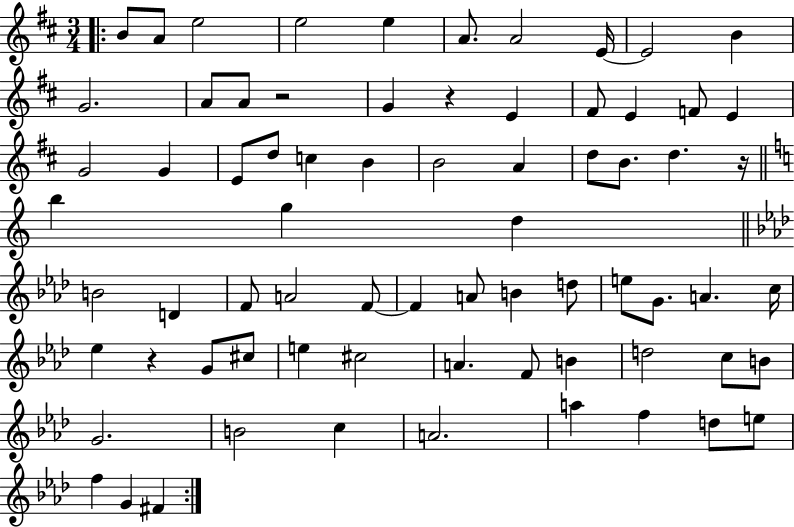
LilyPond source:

{
  \clef treble
  \numericTimeSignature
  \time 3/4
  \key d \major
  \repeat volta 2 { \bar ".|:" b'8 a'8 e''2 | e''2 e''4 | a'8. a'2 e'16~ | e'2 b'4 | \break g'2. | a'8 a'8 r2 | g'4 r4 e'4 | fis'8 e'4 f'8 e'4 | \break g'2 g'4 | e'8 d''8 c''4 b'4 | b'2 a'4 | d''8 b'8. d''4. r16 | \break \bar "||" \break \key c \major b''4 g''4 d''4 | \bar "||" \break \key aes \major b'2 d'4 | f'8 a'2 f'8~ | f'4 a'8 b'4 d''8 | e''8 g'8. a'4. c''16 | \break ees''4 r4 g'8 cis''8 | e''4 cis''2 | a'4. f'8 b'4 | d''2 c''8 b'8 | \break g'2. | b'2 c''4 | a'2. | a''4 f''4 d''8 e''8 | \break f''4 g'4 fis'4 | }
}